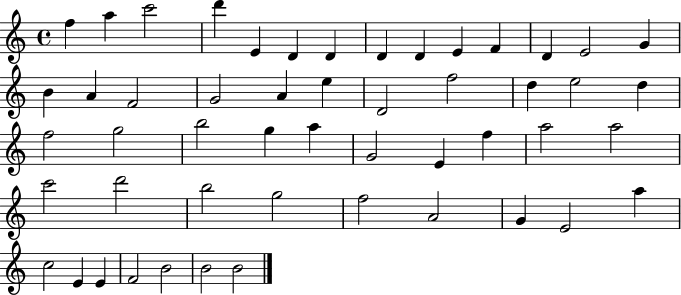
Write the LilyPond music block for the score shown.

{
  \clef treble
  \time 4/4
  \defaultTimeSignature
  \key c \major
  f''4 a''4 c'''2 | d'''4 e'4 d'4 d'4 | d'4 d'4 e'4 f'4 | d'4 e'2 g'4 | \break b'4 a'4 f'2 | g'2 a'4 e''4 | d'2 f''2 | d''4 e''2 d''4 | \break f''2 g''2 | b''2 g''4 a''4 | g'2 e'4 f''4 | a''2 a''2 | \break c'''2 d'''2 | b''2 g''2 | f''2 a'2 | g'4 e'2 a''4 | \break c''2 e'4 e'4 | f'2 b'2 | b'2 b'2 | \bar "|."
}